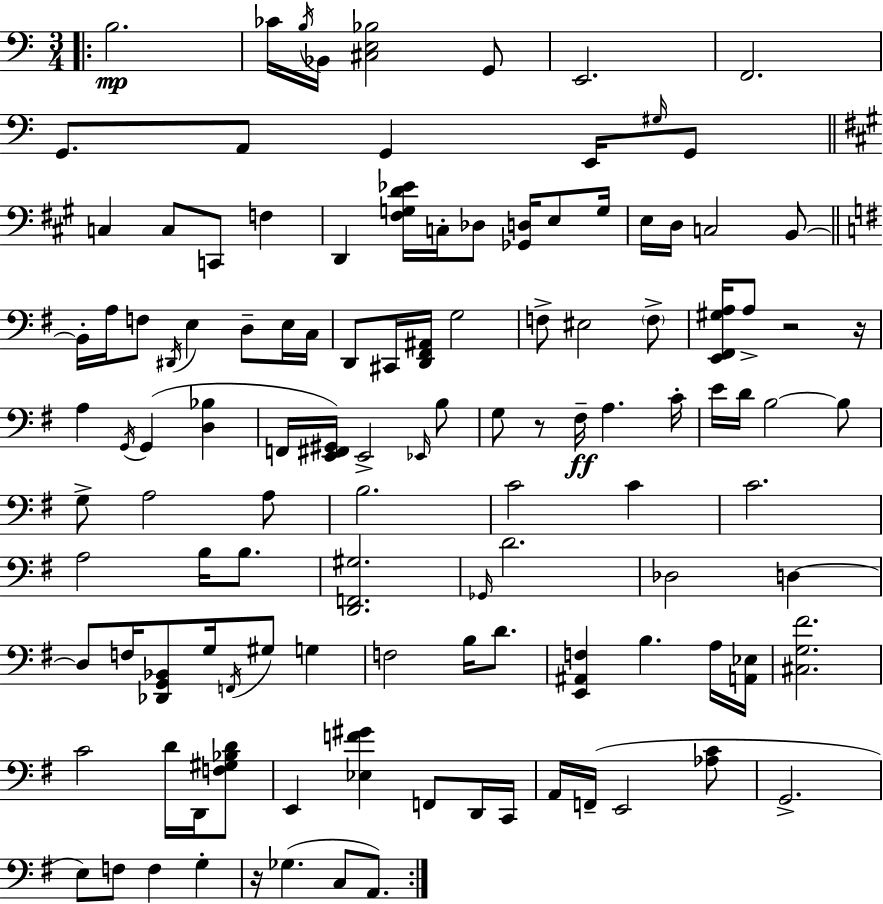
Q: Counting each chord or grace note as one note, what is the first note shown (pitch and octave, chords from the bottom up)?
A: B3